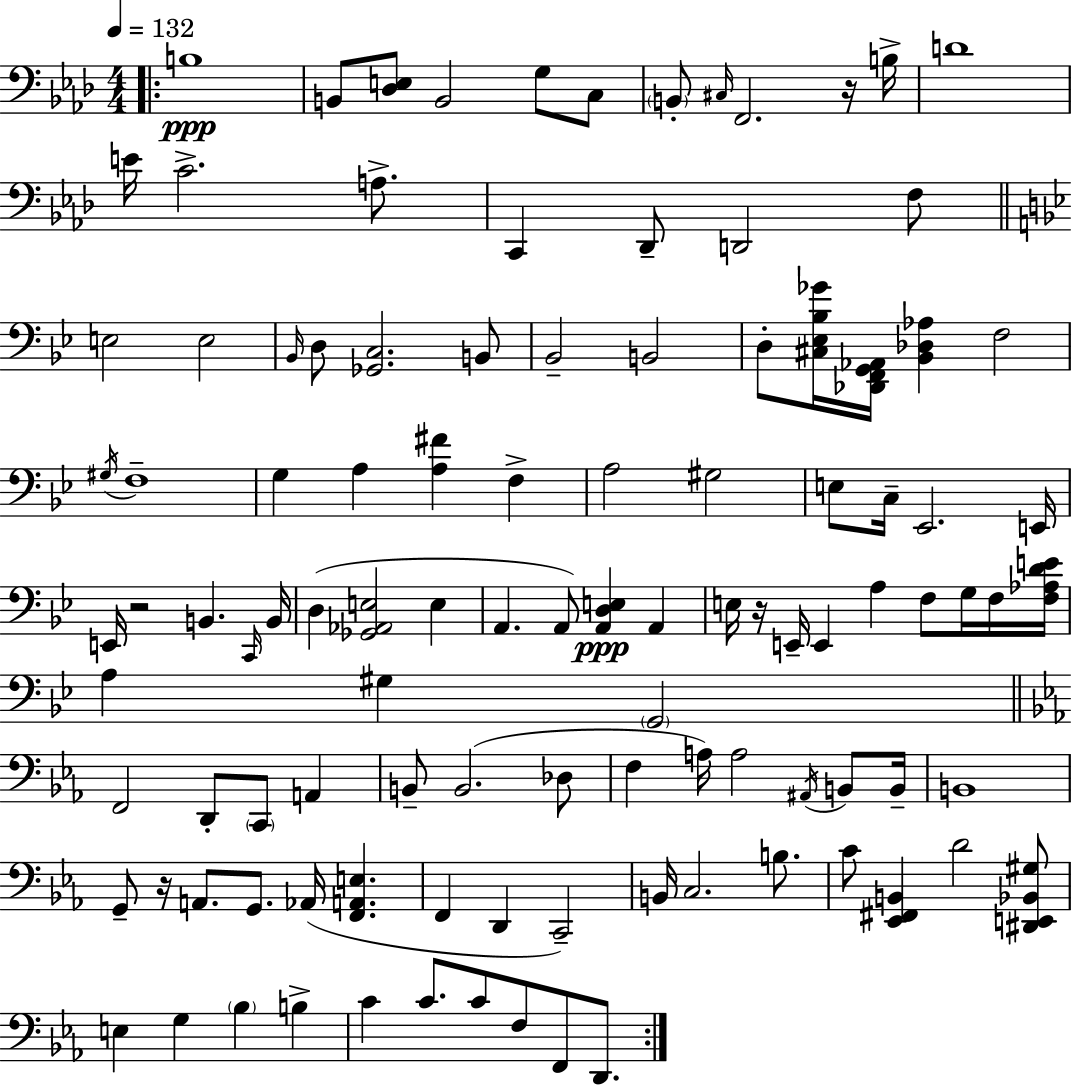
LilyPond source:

{
  \clef bass
  \numericTimeSignature
  \time 4/4
  \key aes \major
  \tempo 4 = 132
  \repeat volta 2 { \bar ".|:" b1\ppp | b,8 <des e>8 b,2 g8 c8 | \parenthesize b,8-. \grace { cis16 } f,2. r16 b16-> | d'1 | \break e'16 c'2.-> a8.-> | c,4 des,8-- d,2 f8 | \bar "||" \break \key bes \major e2 e2 | \grace { bes,16 } d8 <ges, c>2. b,8 | bes,2-- b,2 | d8-. <cis ees bes ges'>16 <des, f, g, aes,>16 <bes, des aes>4 f2 | \break \acciaccatura { gis16 } f1-- | g4 a4 <a fis'>4 f4-> | a2 gis2 | e8 c16-- ees,2. e,16 | \break e,16 r2 b,4. \grace { c,16 } b,16 | d4( <ges, aes, e>2 e4 | a,4. a,8) <a, d e>4\ppp a,4 | e16 r16 e,16-- e,4 a4 f8 g16 f16 <f aes d' e'>16 | \break a4 gis4 \parenthesize g,2 | \bar "||" \break \key ees \major f,2 d,8-. \parenthesize c,8 a,4 | b,8-- b,2.( des8 | f4 a16) a2 \acciaccatura { ais,16 } b,8 b,16-- | b,1 | \break g,8-- r16 a,8. g,8. aes,16( <f, a, e>4. | f,4 d,4 c,2--) | b,16 c2. b8. | c'8 <ees, fis, b,>4 d'2 <dis, e, bes, gis>8 | \break e4 g4 \parenthesize bes4 b4-> | c'4 c'8. c'8 f8 f,8 d,8. | }
}